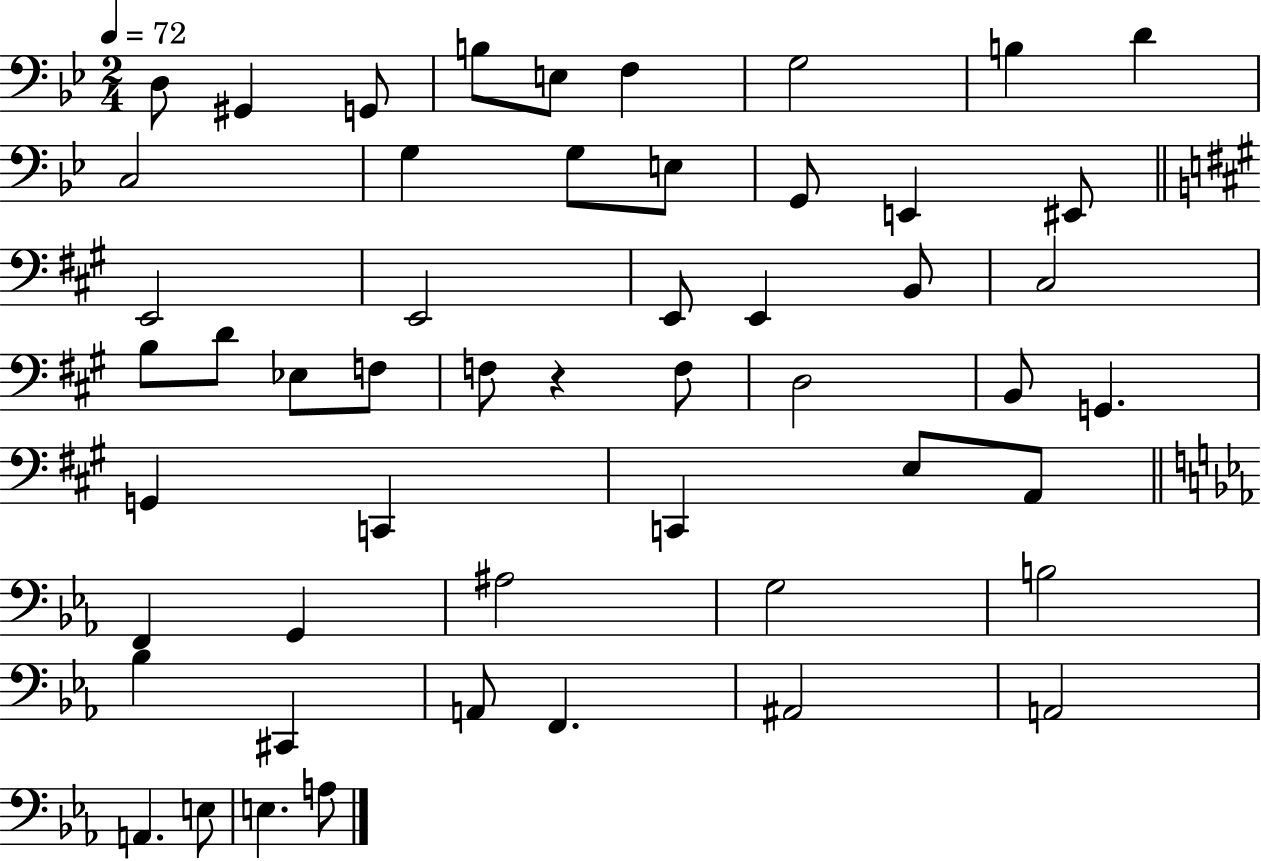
X:1
T:
M:2/4
L:1/8
Q:1/4=72
K:Bb clef=bass
D, ^G,,2 =G,, | =B, =E, F,2 | G,4 | =B,2 D2 |
C,4 | G,2 G, =E, | G,, =E,,2 ^E,, ||
K:A clef=bass
E,,4 | E,,4 | E,, E,,2 B,, | C,4 |
B, D _E, =F, | =F, z2 =F, | D,4 | B,, =G,,3 |
=G,,2 =C,,2 | =C,,2 E, A,, ||
K:Eb clef=bass
F,,2 G,,2 | ^A,4 | G,4 | =B,4 |
B,2 ^C,,2 | =A,, F,,3 | ^A,,4 | =A,,4 |
=A,,3 =E, | =E,3 =A, |]